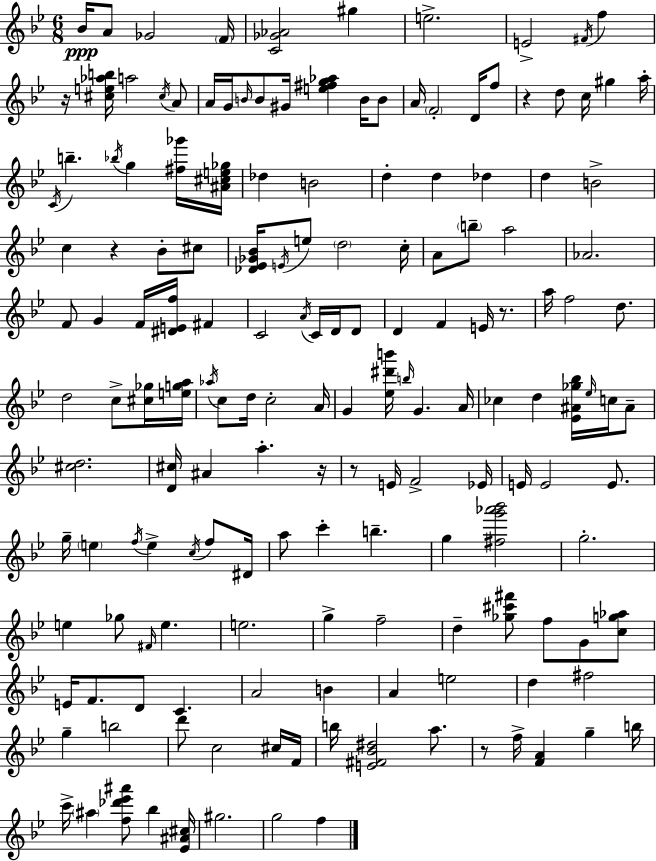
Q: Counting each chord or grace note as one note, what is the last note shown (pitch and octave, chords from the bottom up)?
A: F5